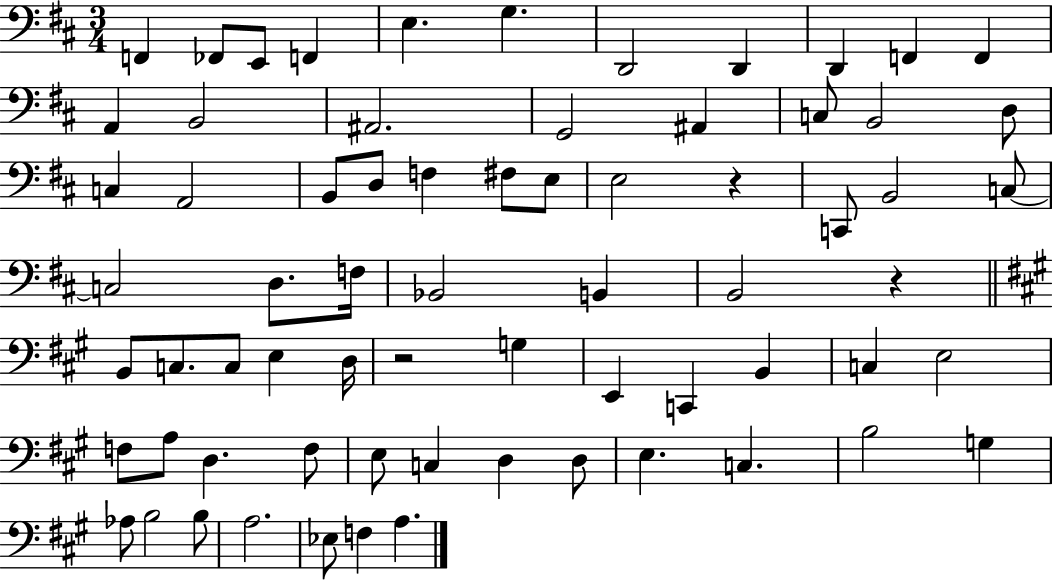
F2/q Fb2/e E2/e F2/q E3/q. G3/q. D2/h D2/q D2/q F2/q F2/q A2/q B2/h A#2/h. G2/h A#2/q C3/e B2/h D3/e C3/q A2/h B2/e D3/e F3/q F#3/e E3/e E3/h R/q C2/e B2/h C3/e C3/h D3/e. F3/s Bb2/h B2/q B2/h R/q B2/e C3/e. C3/e E3/q D3/s R/h G3/q E2/q C2/q B2/q C3/q E3/h F3/e A3/e D3/q. F3/e E3/e C3/q D3/q D3/e E3/q. C3/q. B3/h G3/q Ab3/e B3/h B3/e A3/h. Eb3/e F3/q A3/q.